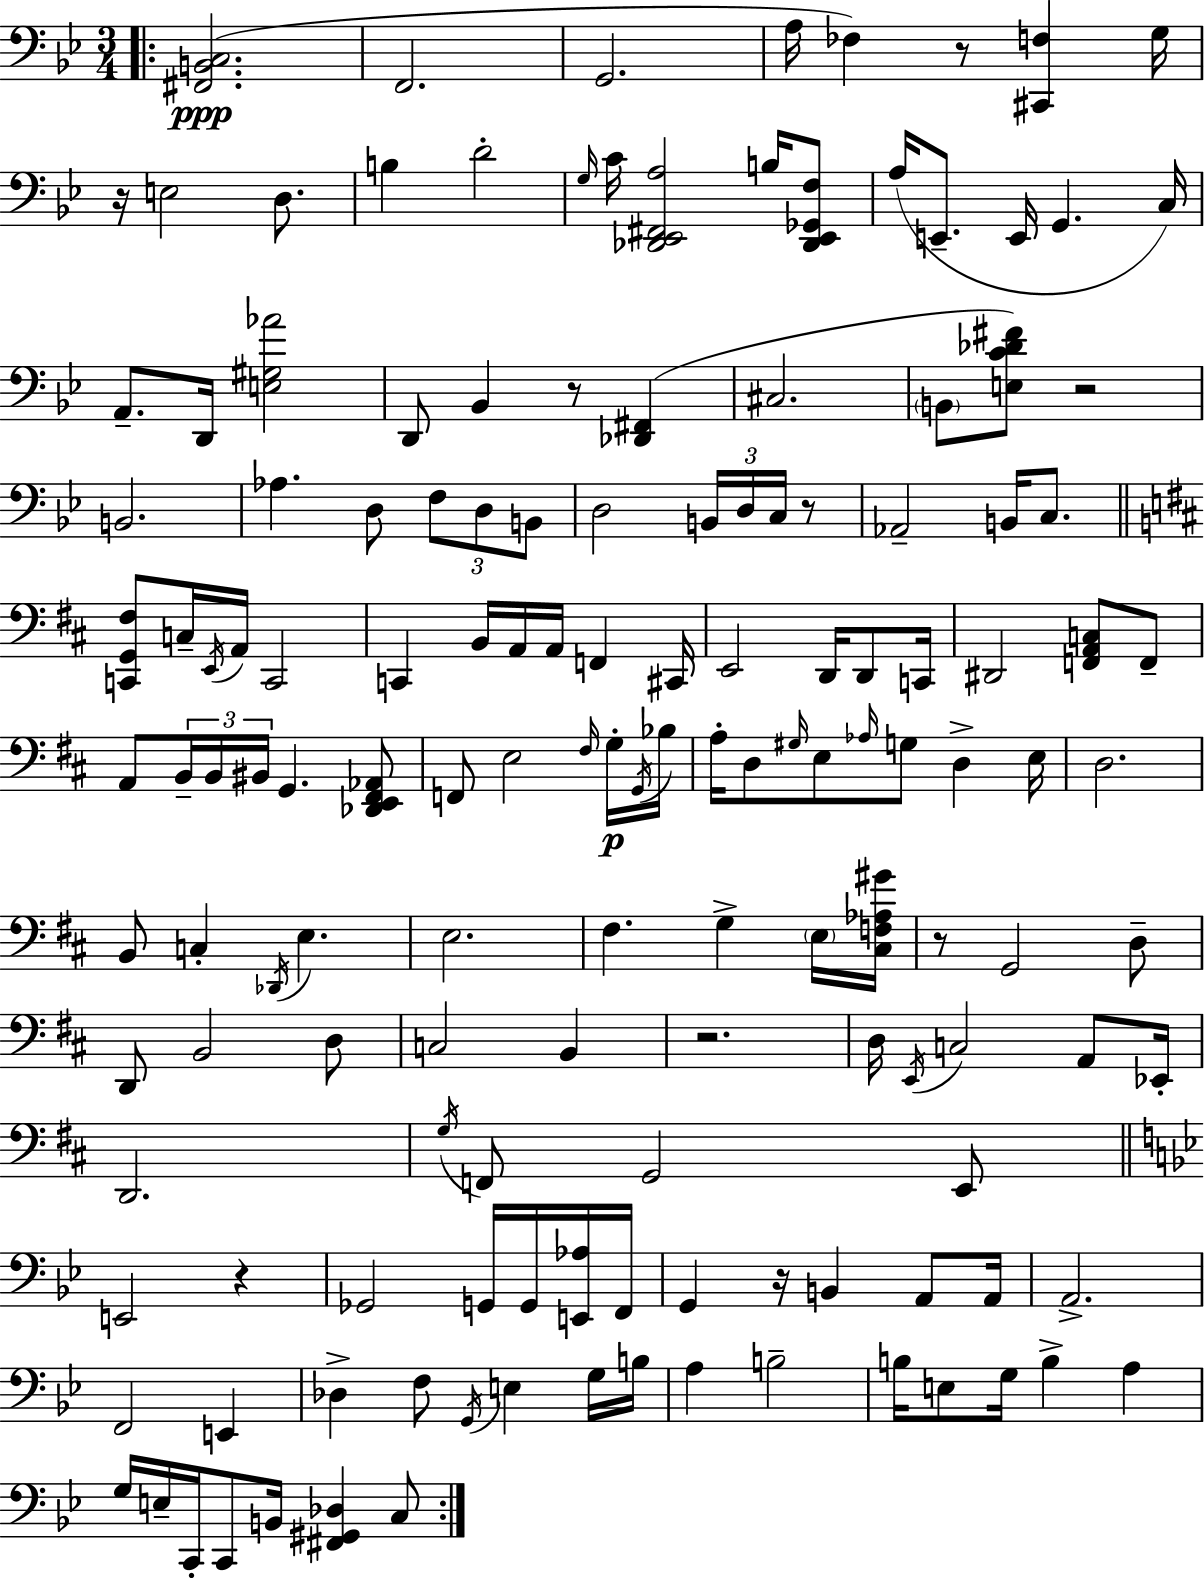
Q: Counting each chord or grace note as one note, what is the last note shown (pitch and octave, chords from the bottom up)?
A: C3